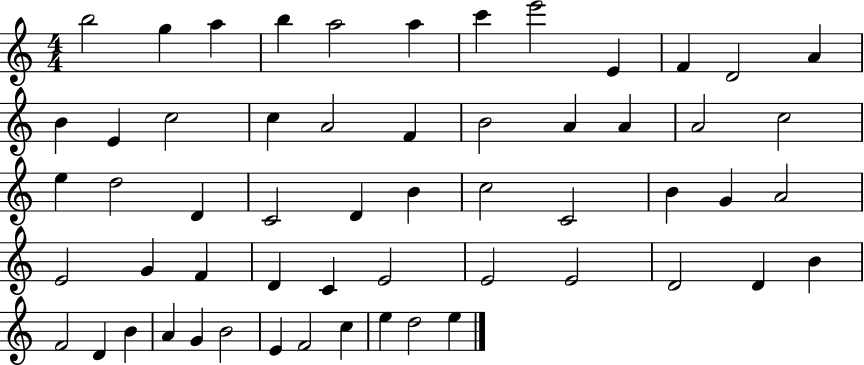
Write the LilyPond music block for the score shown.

{
  \clef treble
  \numericTimeSignature
  \time 4/4
  \key c \major
  b''2 g''4 a''4 | b''4 a''2 a''4 | c'''4 e'''2 e'4 | f'4 d'2 a'4 | \break b'4 e'4 c''2 | c''4 a'2 f'4 | b'2 a'4 a'4 | a'2 c''2 | \break e''4 d''2 d'4 | c'2 d'4 b'4 | c''2 c'2 | b'4 g'4 a'2 | \break e'2 g'4 f'4 | d'4 c'4 e'2 | e'2 e'2 | d'2 d'4 b'4 | \break f'2 d'4 b'4 | a'4 g'4 b'2 | e'4 f'2 c''4 | e''4 d''2 e''4 | \break \bar "|."
}